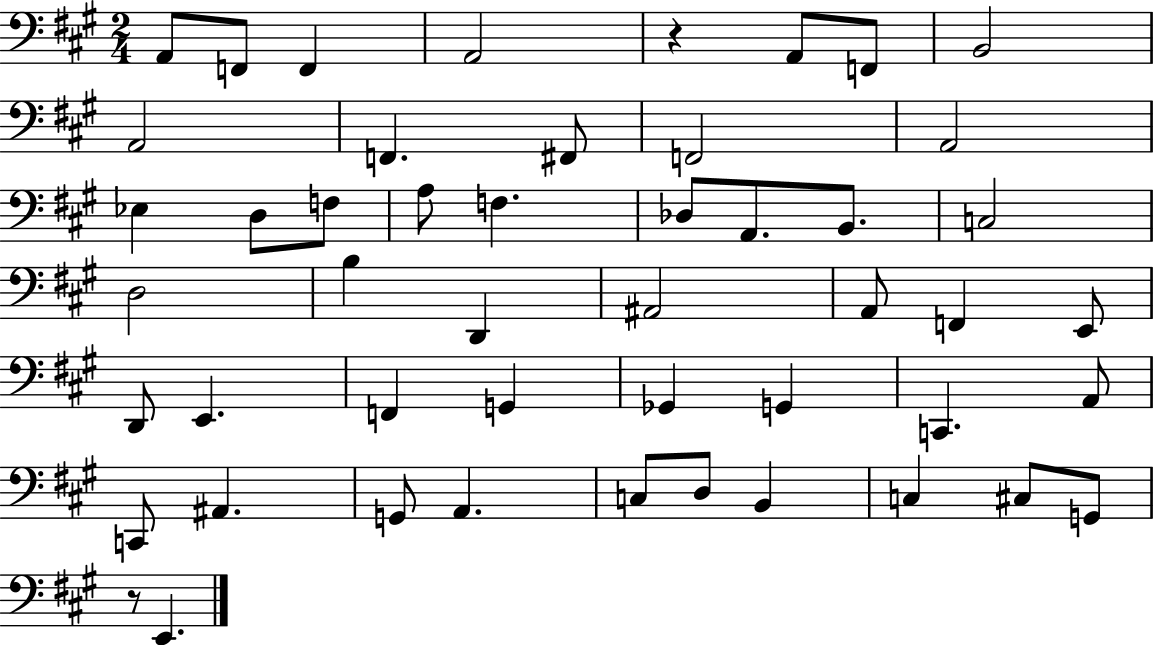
{
  \clef bass
  \numericTimeSignature
  \time 2/4
  \key a \major
  a,8 f,8 f,4 | a,2 | r4 a,8 f,8 | b,2 | \break a,2 | f,4. fis,8 | f,2 | a,2 | \break ees4 d8 f8 | a8 f4. | des8 a,8. b,8. | c2 | \break d2 | b4 d,4 | ais,2 | a,8 f,4 e,8 | \break d,8 e,4. | f,4 g,4 | ges,4 g,4 | c,4. a,8 | \break c,8 ais,4. | g,8 a,4. | c8 d8 b,4 | c4 cis8 g,8 | \break r8 e,4. | \bar "|."
}